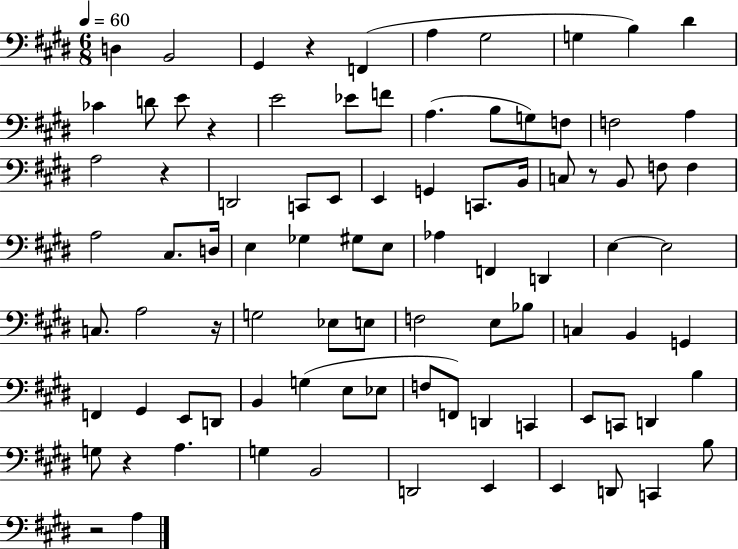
D3/q B2/h G#2/q R/q F2/q A3/q G#3/h G3/q B3/q D#4/q Cb4/q D4/e E4/e R/q E4/h Eb4/e F4/e A3/q. B3/e G3/e F3/e F3/h A3/q A3/h R/q D2/h C2/e E2/e E2/q G2/q C2/e. B2/s C3/e R/e B2/e F3/e F3/q A3/h C#3/e. D3/s E3/q Gb3/q G#3/e E3/e Ab3/q F2/q D2/q E3/q E3/h C3/e. A3/h R/s G3/h Eb3/e E3/e F3/h E3/e Bb3/e C3/q B2/q G2/q F2/q G#2/q E2/e D2/e B2/q G3/q E3/e Eb3/e F3/e F2/e D2/q C2/q E2/e C2/e D2/q B3/q G3/e R/q A3/q. G3/q B2/h D2/h E2/q E2/q D2/e C2/q B3/e R/h A3/q